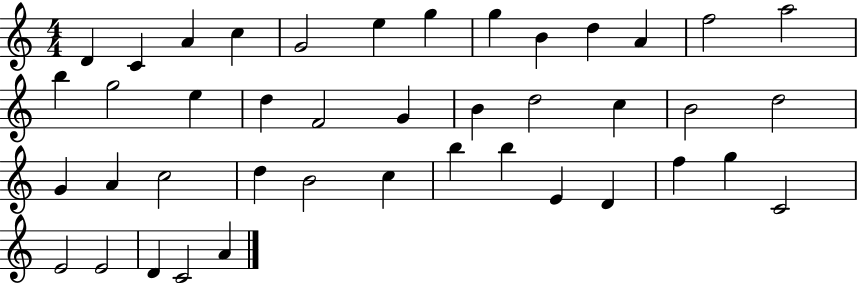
{
  \clef treble
  \numericTimeSignature
  \time 4/4
  \key c \major
  d'4 c'4 a'4 c''4 | g'2 e''4 g''4 | g''4 b'4 d''4 a'4 | f''2 a''2 | \break b''4 g''2 e''4 | d''4 f'2 g'4 | b'4 d''2 c''4 | b'2 d''2 | \break g'4 a'4 c''2 | d''4 b'2 c''4 | b''4 b''4 e'4 d'4 | f''4 g''4 c'2 | \break e'2 e'2 | d'4 c'2 a'4 | \bar "|."
}